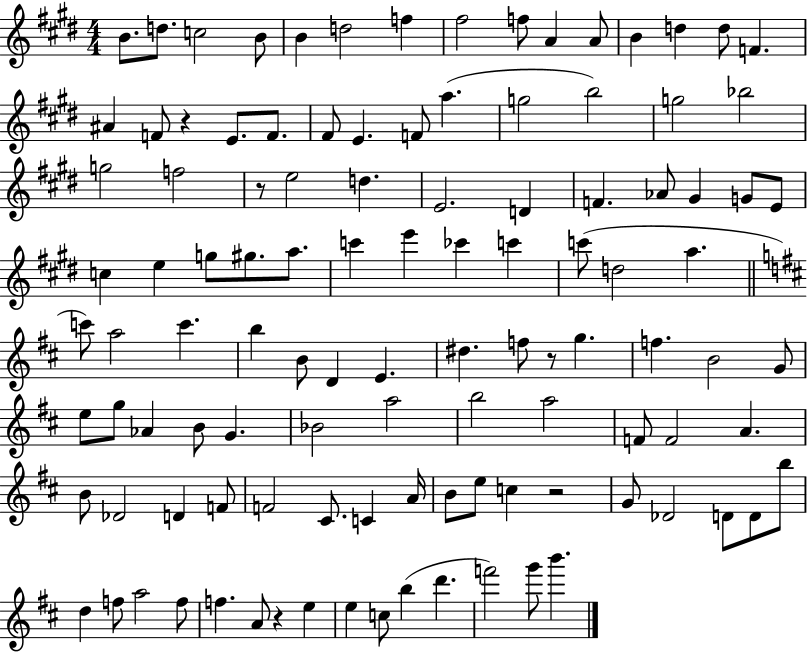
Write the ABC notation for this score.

X:1
T:
M:4/4
L:1/8
K:E
B3/2 =d3/2 =c4 B | B2 =d4 =f2 | f4 =f A2 A | B2 =d2 =d =F3 |
^A2 =F z2 E3/2 =F3/2 | F E3 =F (a3 | =g4 b4) | =g4 _b4 |
=g4 =f4 | z e4 =d3 | E6 =D2 | =F3 _A G2 =G E |
=c2 e2 =g ^g3/2 a3/2 | =c'2 e'2 _c'2 =c'2 | (=c' =d4 a3 ||
K:D
=c') a4 =c'3 | b2 B D2 E3 | ^d3 =f z g3 | =f3 B4 G |
e g _A2 B G3 | _B4 a4 | b4 a4 | =F =F4 A3 |
B _D4 =D2 =F | =F4 C3/2 =C2 A/2 | B e =c2 z4 | G _D4 =D =D b |
d2 =f a4 =f | =f3 A z2 e2 | e2 =c (b2 d'3 | =f'4) g' b'3 |]